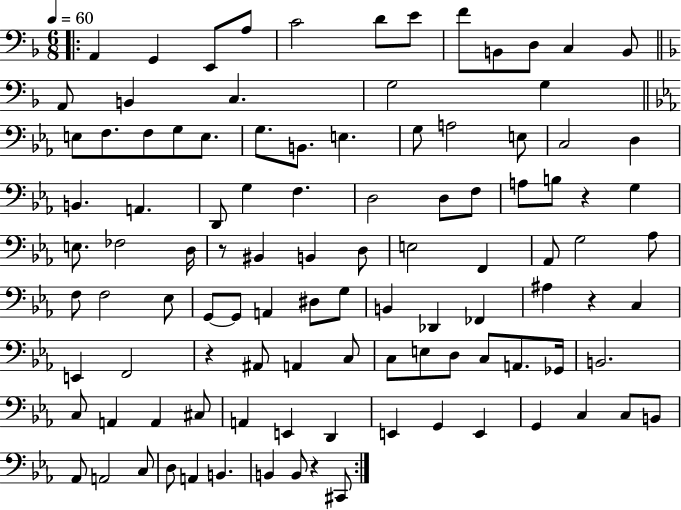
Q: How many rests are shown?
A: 5